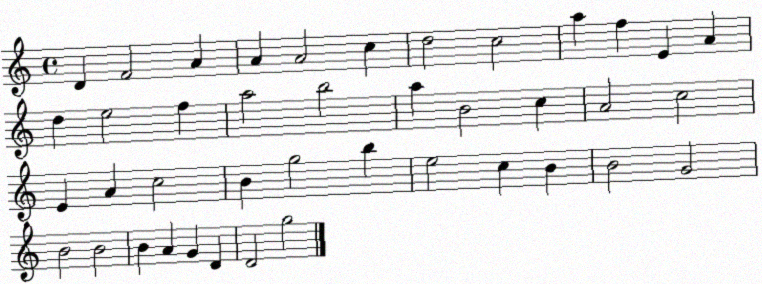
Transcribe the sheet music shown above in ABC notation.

X:1
T:
M:C
L:1/8
K:C
D2 F4 A2 | A2 A4 c2 | d4 c4 | a2 f2 E2 A2 |
d2 e4 f2 | a4 b4 | a2 B4 c2 | A4 c4 |
E2 A2 c4 | B2 g4 b2 | e4 c2 B2 | B4 G4 |
B4 B4 | B2 A2 G2 D2 | D4 g4 |]